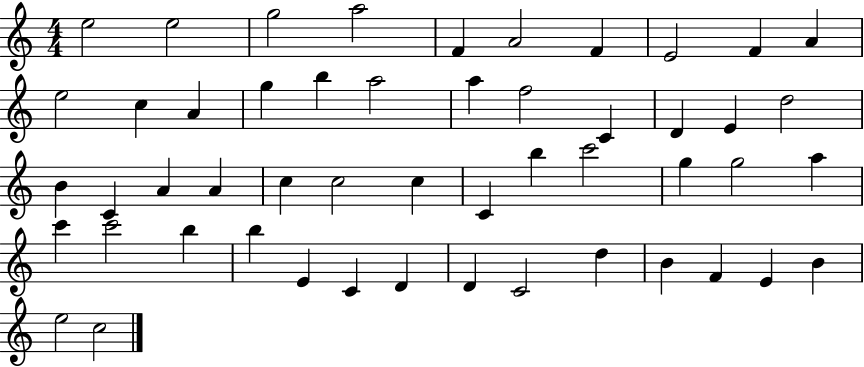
X:1
T:
M:4/4
L:1/8
K:C
e4 e4 | g4 a4 | F2 A4 F2 | E4 F2 A2 |
e4 c2 A2 | g2 b2 a4 | a2 f4 C2 | D2 E2 d4 |
B2 C2 A2 A2 | c2 c4 c2 | C2 b2 c'4 | g2 g4 a2 |
c'2 c'4 b2 | b2 E2 C2 D2 | D2 C4 d2 | B2 F2 E2 B2 |
e4 c4 |]